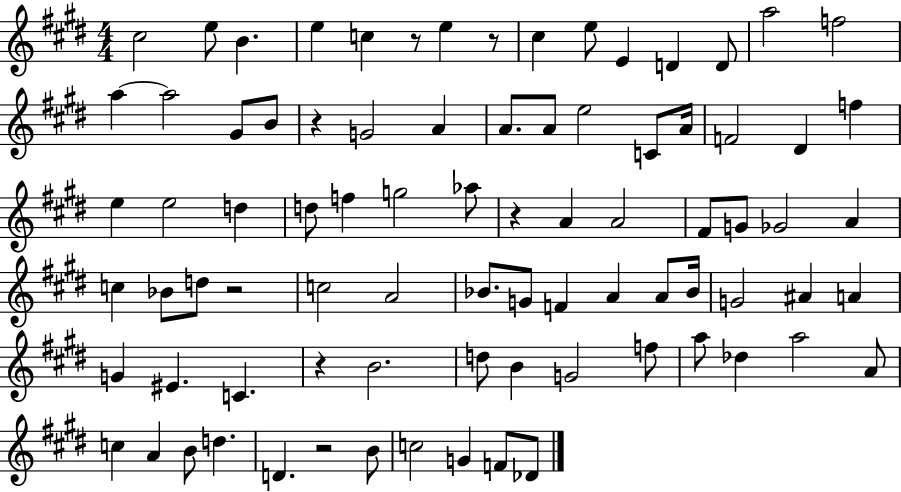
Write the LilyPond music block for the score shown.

{
  \clef treble
  \numericTimeSignature
  \time 4/4
  \key e \major
  cis''2 e''8 b'4. | e''4 c''4 r8 e''4 r8 | cis''4 e''8 e'4 d'4 d'8 | a''2 f''2 | \break a''4~ a''2 gis'8 b'8 | r4 g'2 a'4 | a'8. a'8 e''2 c'8 a'16 | f'2 dis'4 f''4 | \break e''4 e''2 d''4 | d''8 f''4 g''2 aes''8 | r4 a'4 a'2 | fis'8 g'8 ges'2 a'4 | \break c''4 bes'8 d''8 r2 | c''2 a'2 | bes'8. g'8 f'4 a'4 a'8 bes'16 | g'2 ais'4 a'4 | \break g'4 eis'4. c'4. | r4 b'2. | d''8 b'4 g'2 f''8 | a''8 des''4 a''2 a'8 | \break c''4 a'4 b'8 d''4. | d'4. r2 b'8 | c''2 g'4 f'8 des'8 | \bar "|."
}